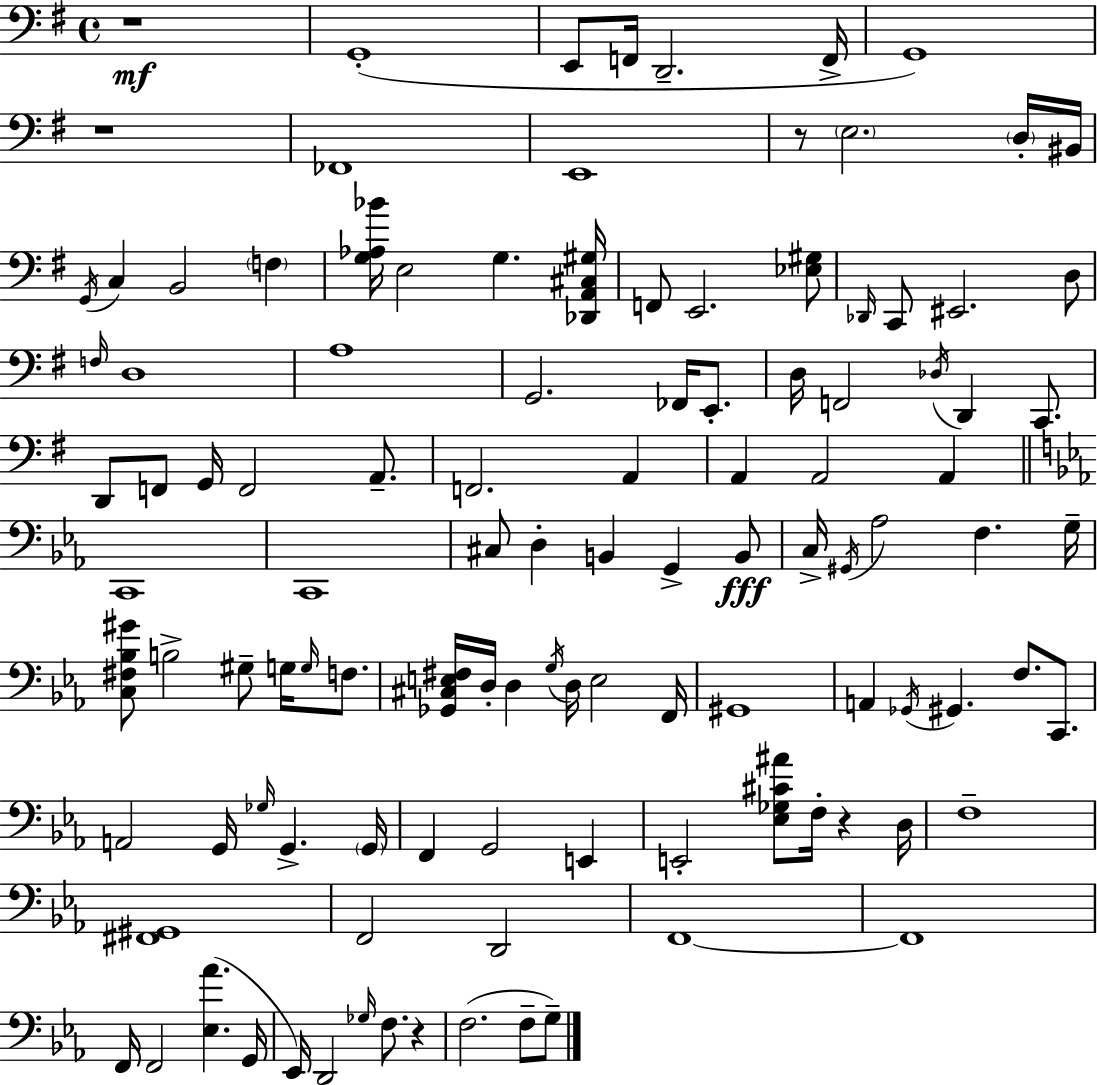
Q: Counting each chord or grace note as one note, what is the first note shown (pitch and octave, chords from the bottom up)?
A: G2